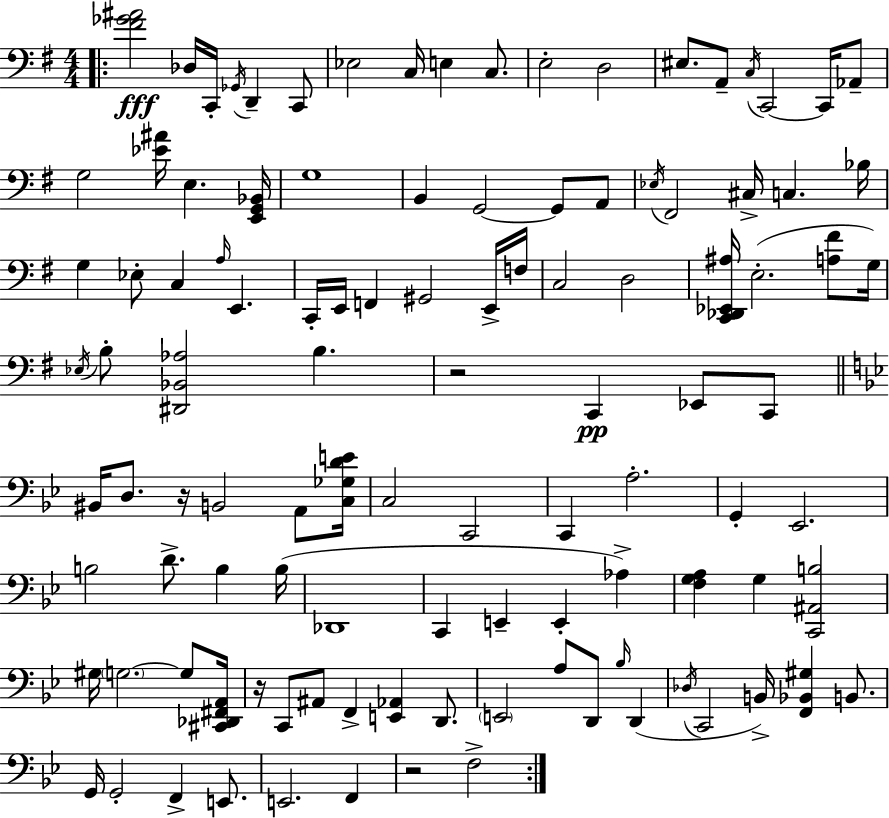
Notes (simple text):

[F#4,Gb4,A#4]/h Db3/s C2/s {Gb2/s} D2/q C2/e Eb3/h C3/s E3/q C3/e. E3/h D3/h E#3/e. A2/e {C3/s} C2/h C2/s Ab2/e G3/h [Eb4,A#4]/s E3/q. [E2,G2,Bb2]/s G3/w B2/q G2/h G2/e A2/e {Eb3/s} F#2/h C#3/s C3/q. Bb3/s G3/q Eb3/e C3/q {A3/s} E2/q. C2/s E2/s F2/q G#2/h E2/s F3/s C3/h D3/h [C2,Db2,Eb2,A#3]/s E3/h. [A3,F#4]/e G3/s {Eb3/s} B3/e [D#2,Bb2,Ab3]/h B3/q. R/h C2/q Eb2/e C2/e B#2/s D3/e. R/s B2/h A2/e [C3,Gb3,D4,E4]/s C3/h C2/h C2/q A3/h. G2/q Eb2/h. B3/h D4/e. B3/q B3/s Db2/w C2/q E2/q E2/q Ab3/q [F3,G3,A3]/q G3/q [C2,A#2,B3]/h G#3/s G3/h. G3/e [C#2,Db2,F#2,A2]/s R/s C2/e A#2/e F2/q [E2,Ab2]/q D2/e. E2/h A3/e D2/e {Bb3/s} D2/q {Db3/s} C2/h B2/s [F2,Bb2,G#3]/q B2/e. G2/s G2/h F2/q E2/e. E2/h. F2/q R/h F3/h